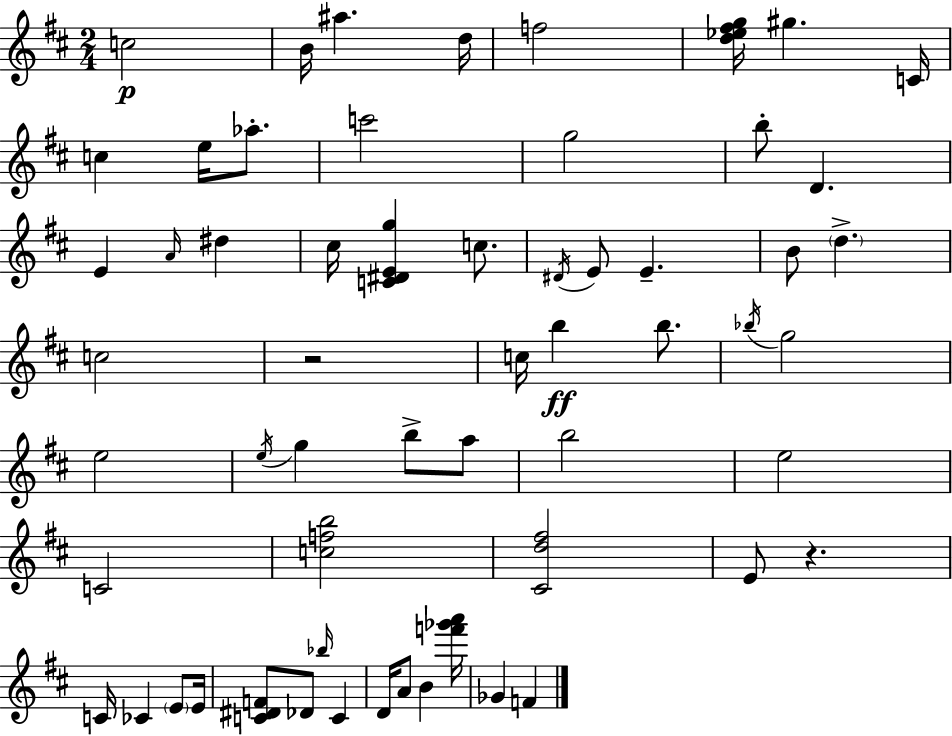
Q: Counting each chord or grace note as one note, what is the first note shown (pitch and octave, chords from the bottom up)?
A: C5